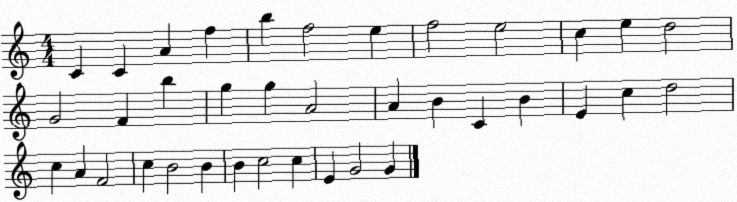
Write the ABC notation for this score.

X:1
T:
M:4/4
L:1/8
K:C
C2 C2 A2 f2 | b2 f4 e2 | f4 e4 | c2 e2 d4 |
G4 F2 b2 | g2 g2 A4 | A2 B2 C2 B2 | E2 c2 d4 |
c2 A2 F4 | c2 B4 B2 | B2 c4 c2 | E2 G4 G2 |]